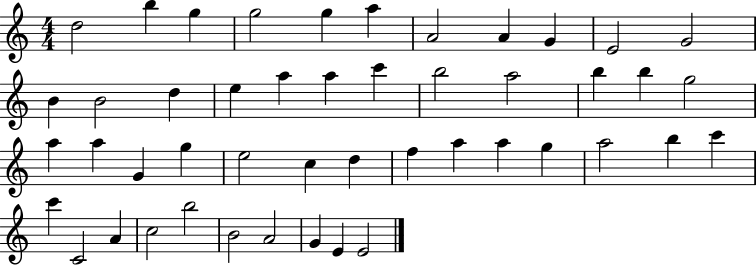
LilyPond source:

{
  \clef treble
  \numericTimeSignature
  \time 4/4
  \key c \major
  d''2 b''4 g''4 | g''2 g''4 a''4 | a'2 a'4 g'4 | e'2 g'2 | \break b'4 b'2 d''4 | e''4 a''4 a''4 c'''4 | b''2 a''2 | b''4 b''4 g''2 | \break a''4 a''4 g'4 g''4 | e''2 c''4 d''4 | f''4 a''4 a''4 g''4 | a''2 b''4 c'''4 | \break c'''4 c'2 a'4 | c''2 b''2 | b'2 a'2 | g'4 e'4 e'2 | \break \bar "|."
}